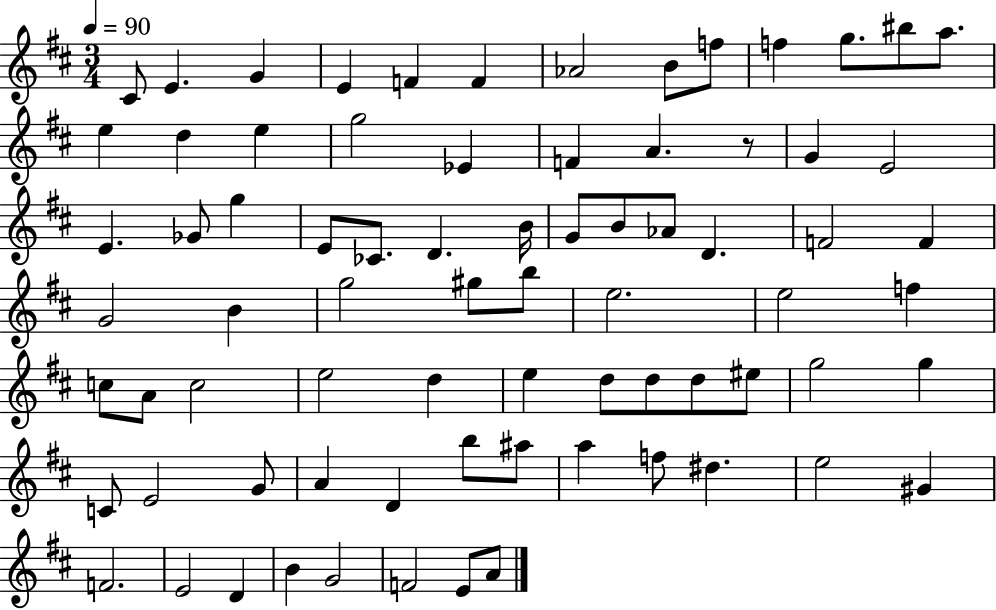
{
  \clef treble
  \numericTimeSignature
  \time 3/4
  \key d \major
  \tempo 4 = 90
  cis'8 e'4. g'4 | e'4 f'4 f'4 | aes'2 b'8 f''8 | f''4 g''8. bis''8 a''8. | \break e''4 d''4 e''4 | g''2 ees'4 | f'4 a'4. r8 | g'4 e'2 | \break e'4. ges'8 g''4 | e'8 ces'8. d'4. b'16 | g'8 b'8 aes'8 d'4. | f'2 f'4 | \break g'2 b'4 | g''2 gis''8 b''8 | e''2. | e''2 f''4 | \break c''8 a'8 c''2 | e''2 d''4 | e''4 d''8 d''8 d''8 eis''8 | g''2 g''4 | \break c'8 e'2 g'8 | a'4 d'4 b''8 ais''8 | a''4 f''8 dis''4. | e''2 gis'4 | \break f'2. | e'2 d'4 | b'4 g'2 | f'2 e'8 a'8 | \break \bar "|."
}